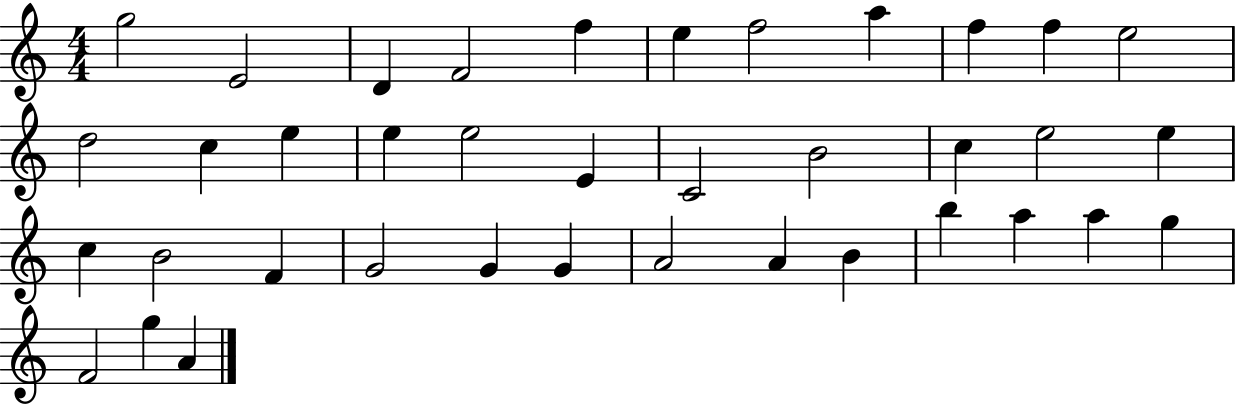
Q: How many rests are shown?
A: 0